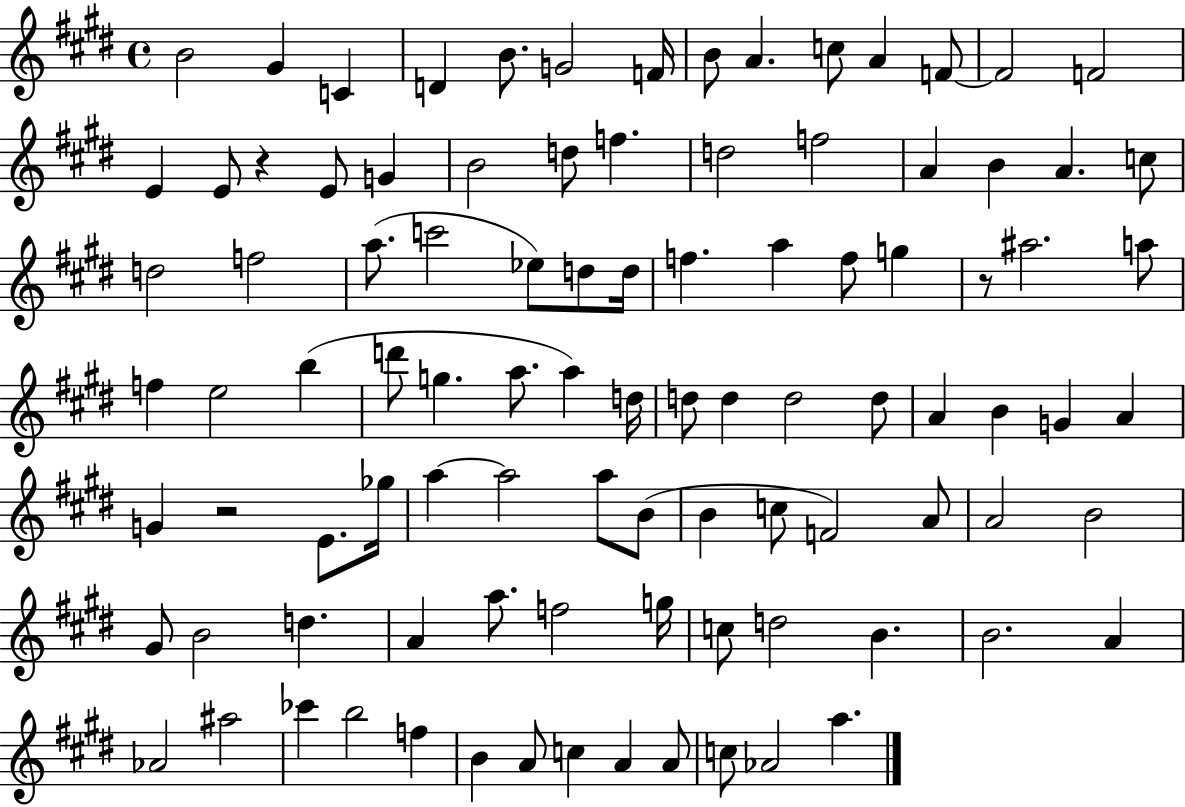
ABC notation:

X:1
T:
M:C
L:1/8
K:E
B4 G2 =C2 | =D2 B3/2 =G4 =F/2 | B A3 =c A2 =F- | =F4 =F4 |
E2 E z2 E =G2 | B4 =d =f3 | =d4 =f4 | A2 B2 A3 =c |
=d4 =f4 | (a3/2 =c'4 _e) =d =d/2 | =f3 a2 =f =g2 | z ^a6 =a |
=f2 e4 (b2 | =d' =g3 a3/2 a2) =d/2 | =d =d2 =d4 =d | A2 B2 =G2 A2 |
=G2 z4 E3/2 _g/2 | a2- a4 a (B | B2 =c =F4) A | A4 B4 |
G B4 =d3 | A2 a3/2 =f4 =g/2 | =c =d4 B3 | B6 A2 |
_A4 ^a4 | _c'2 b4 =f2 | B2 A =c2 A2 A | =c _A4 =a3 |]